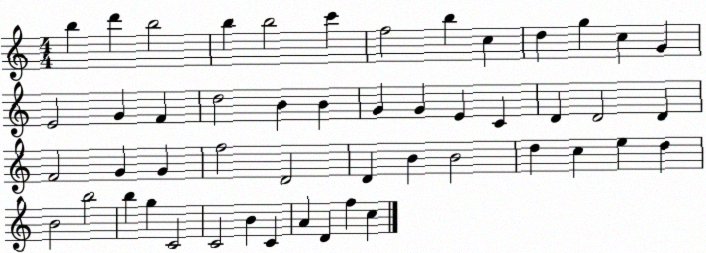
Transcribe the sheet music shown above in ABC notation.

X:1
T:
M:4/4
L:1/8
K:C
b2 d'2 b4 | b2 b4 c'2 | f4 b2 c2 | d2 g2 c2 G2 |
E4 G2 F2 | d4 B2 B2 | G2 G2 E2 C2 | D2 D4 D2 |
F4 G2 G2 | f4 D4 | D2 B2 B4 | d2 c2 e2 d2 |
B4 b4 | b2 g2 C4 | C4 B2 C2 | A2 D2 f2 c2 |]